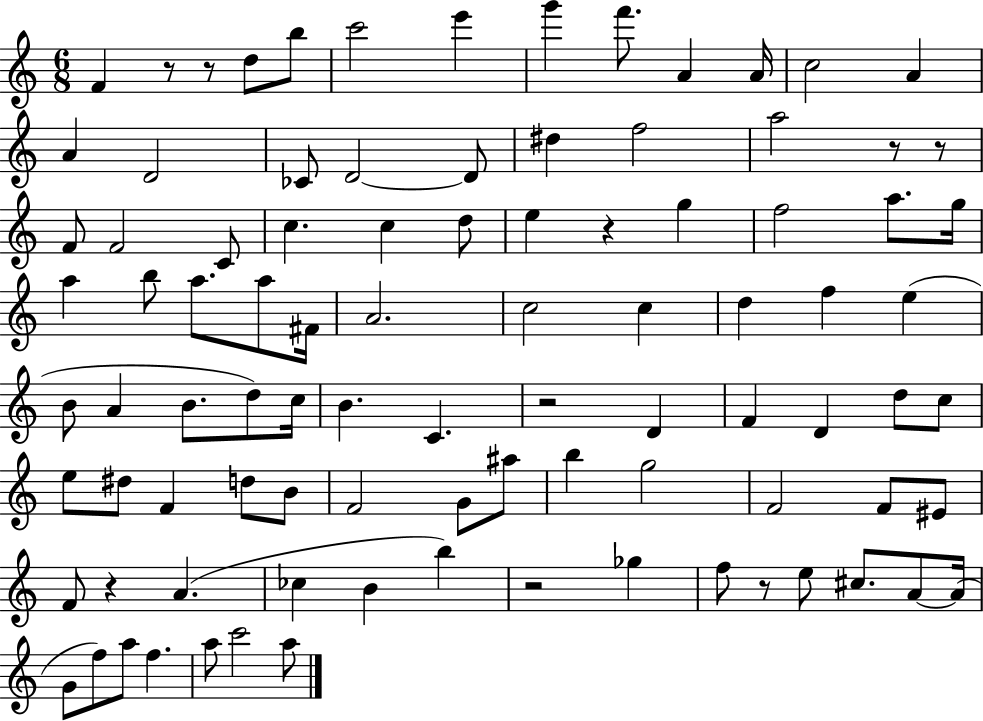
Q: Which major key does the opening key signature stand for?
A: C major